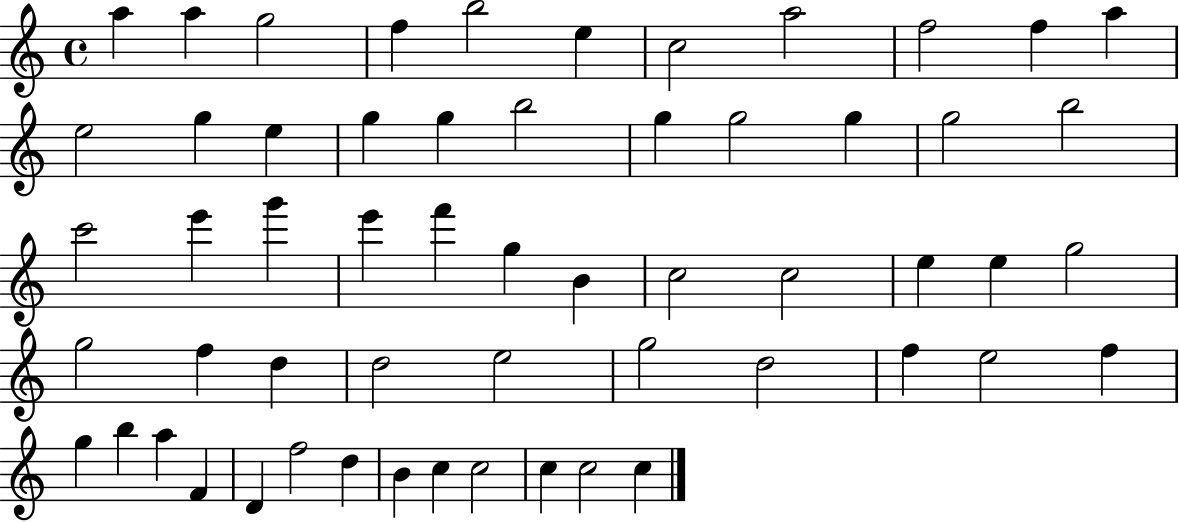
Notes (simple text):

A5/q A5/q G5/h F5/q B5/h E5/q C5/h A5/h F5/h F5/q A5/q E5/h G5/q E5/q G5/q G5/q B5/h G5/q G5/h G5/q G5/h B5/h C6/h E6/q G6/q E6/q F6/q G5/q B4/q C5/h C5/h E5/q E5/q G5/h G5/h F5/q D5/q D5/h E5/h G5/h D5/h F5/q E5/h F5/q G5/q B5/q A5/q F4/q D4/q F5/h D5/q B4/q C5/q C5/h C5/q C5/h C5/q